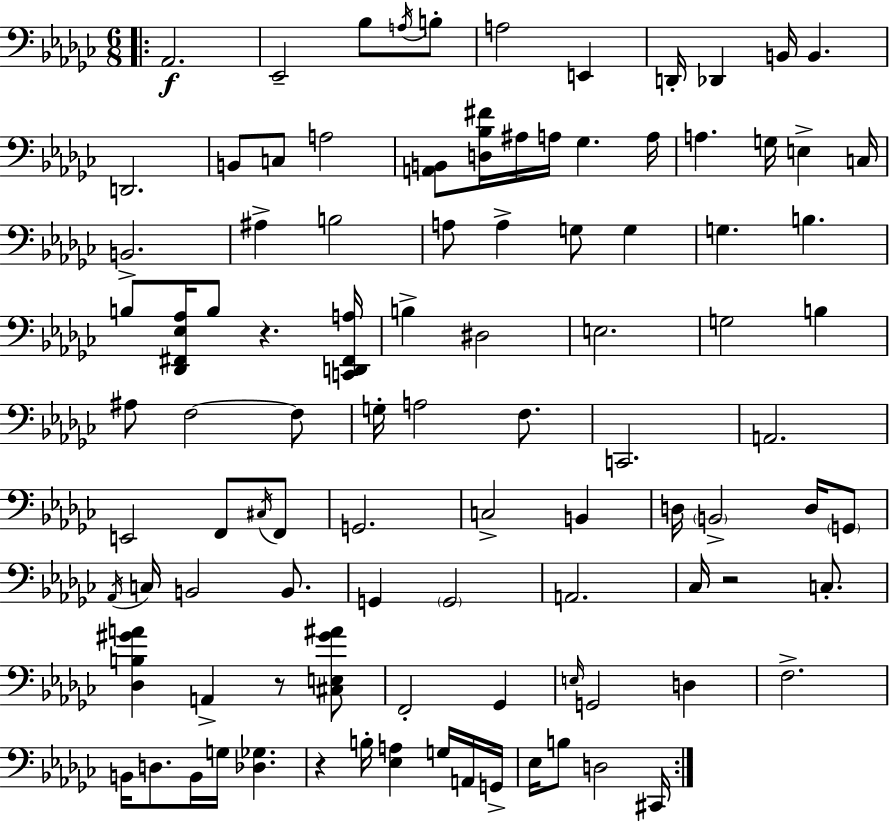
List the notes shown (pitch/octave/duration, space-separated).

Ab2/h. Eb2/h Bb3/e {A3/s} B3/e A3/h E2/q D2/s Db2/q B2/s B2/q. D2/h. B2/e C3/e A3/h [A2,B2]/e [D3,Bb3,F#4]/s A#3/s A3/s Gb3/q. A3/s A3/q. G3/s E3/q C3/s B2/h. A#3/q B3/h A3/e A3/q G3/e G3/q G3/q. B3/q. B3/e [Db2,F#2,Eb3,Ab3]/s B3/e R/q. [C2,D2,F#2,A3]/s B3/q D#3/h E3/h. G3/h B3/q A#3/e F3/h F3/e G3/s A3/h F3/e. C2/h. A2/h. E2/h F2/e {C#3/s} F2/e G2/h. C3/h B2/q D3/s B2/h D3/s G2/e {Ab2/s} C3/s B2/h B2/e. G2/q G2/h A2/h. Cb3/s R/h C3/e. [Db3,B3,G#4,A4]/q A2/q R/e [C#3,E3,G#4,A#4]/e F2/h Gb2/q {E3/s} G2/h D3/q F3/h. B2/s D3/e. B2/s G3/s [Db3,Gb3]/q. R/q B3/s [Eb3,A3]/q G3/s A2/s G2/s Eb3/s B3/e D3/h C#2/s